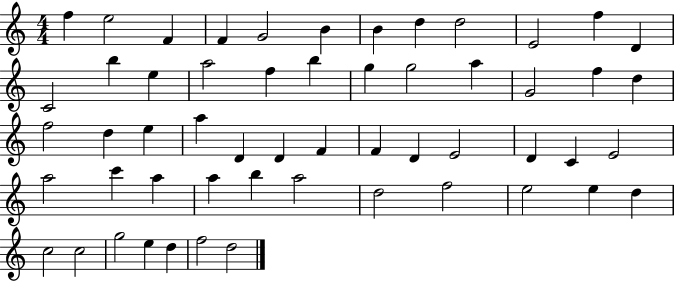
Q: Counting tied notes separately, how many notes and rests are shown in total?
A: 55